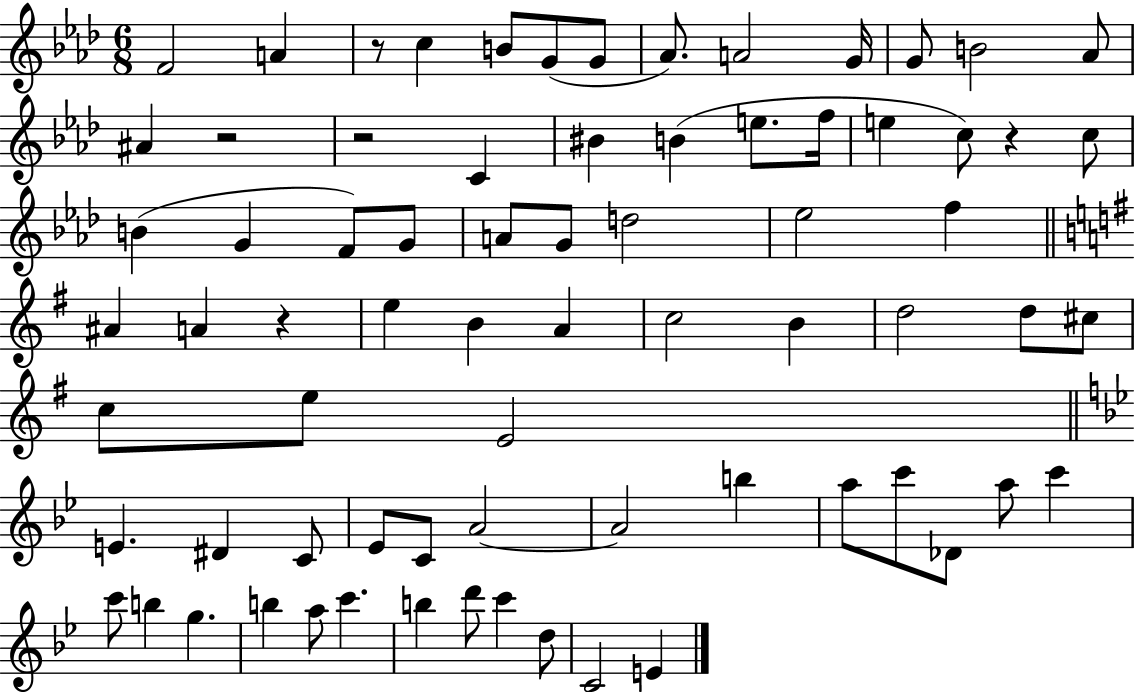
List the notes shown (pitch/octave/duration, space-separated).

F4/h A4/q R/e C5/q B4/e G4/e G4/e Ab4/e. A4/h G4/s G4/e B4/h Ab4/e A#4/q R/h R/h C4/q B#4/q B4/q E5/e. F5/s E5/q C5/e R/q C5/e B4/q G4/q F4/e G4/e A4/e G4/e D5/h Eb5/h F5/q A#4/q A4/q R/q E5/q B4/q A4/q C5/h B4/q D5/h D5/e C#5/e C5/e E5/e E4/h E4/q. D#4/q C4/e Eb4/e C4/e A4/h A4/h B5/q A5/e C6/e Db4/e A5/e C6/q C6/e B5/q G5/q. B5/q A5/e C6/q. B5/q D6/e C6/q D5/e C4/h E4/q